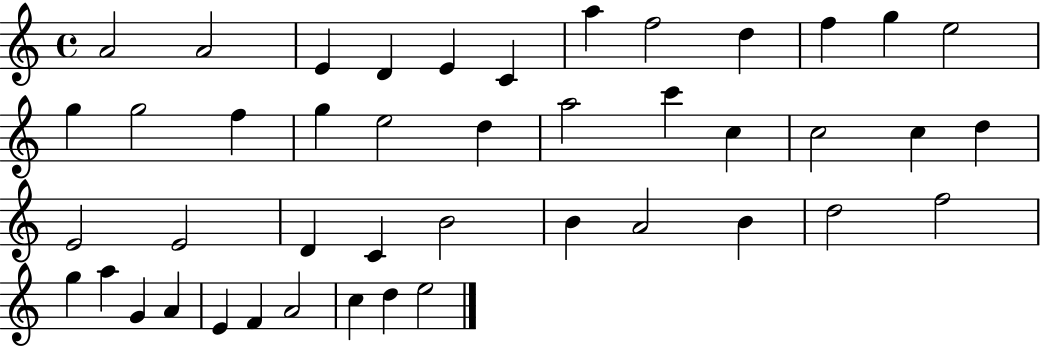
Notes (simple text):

A4/h A4/h E4/q D4/q E4/q C4/q A5/q F5/h D5/q F5/q G5/q E5/h G5/q G5/h F5/q G5/q E5/h D5/q A5/h C6/q C5/q C5/h C5/q D5/q E4/h E4/h D4/q C4/q B4/h B4/q A4/h B4/q D5/h F5/h G5/q A5/q G4/q A4/q E4/q F4/q A4/h C5/q D5/q E5/h